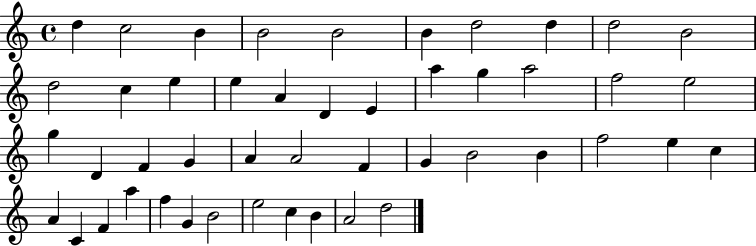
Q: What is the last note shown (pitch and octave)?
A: D5